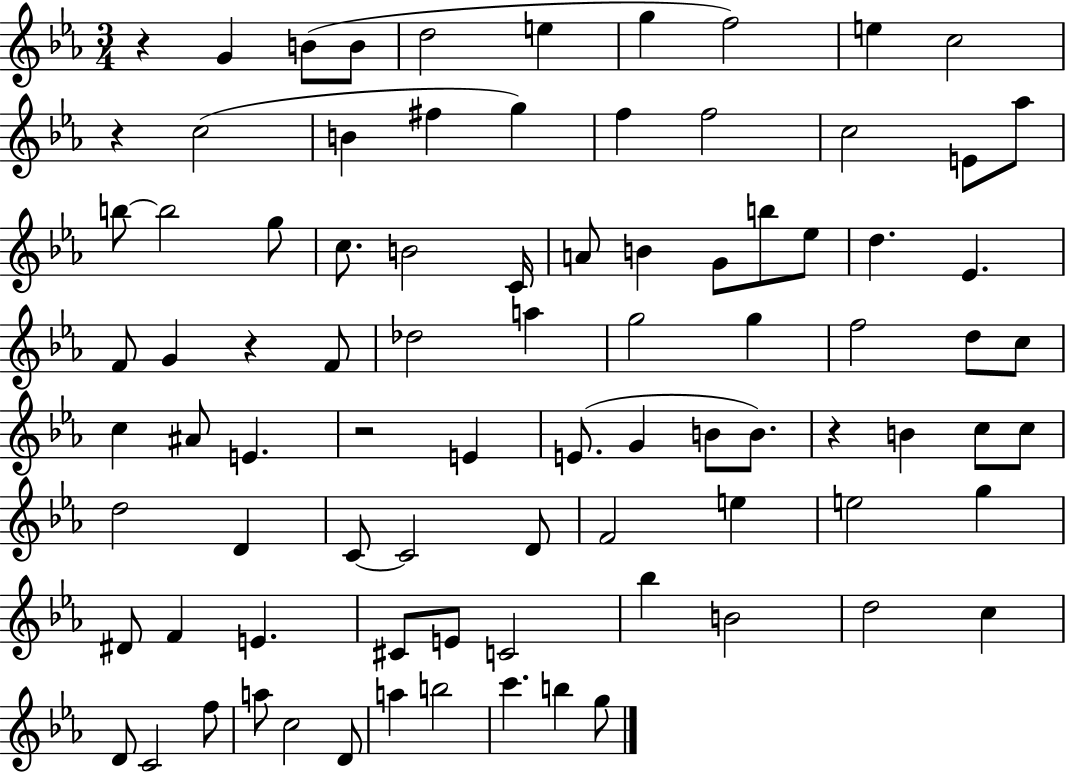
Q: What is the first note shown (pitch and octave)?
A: G4